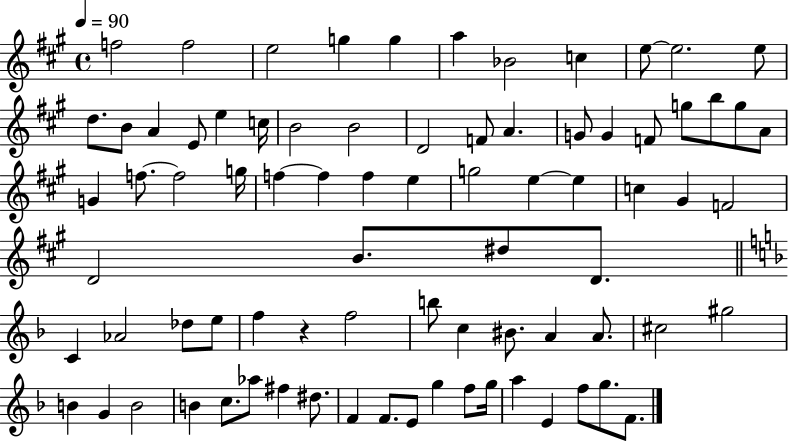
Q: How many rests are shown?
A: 1